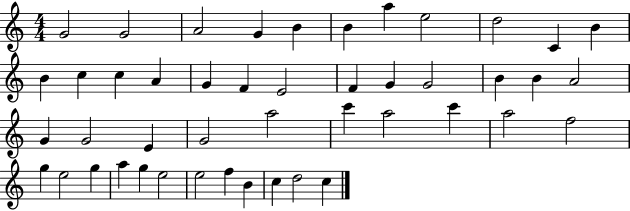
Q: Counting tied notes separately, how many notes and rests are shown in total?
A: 46